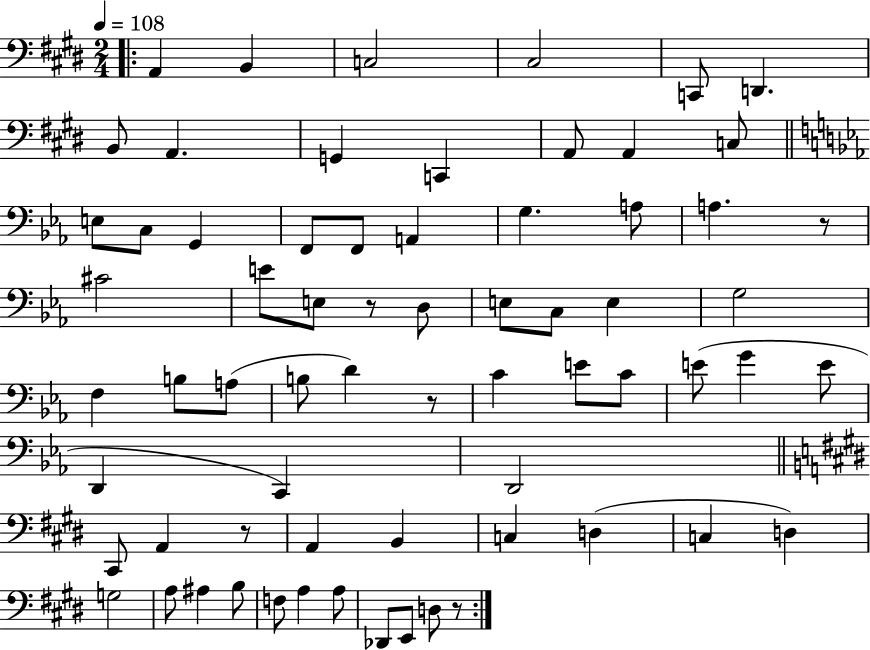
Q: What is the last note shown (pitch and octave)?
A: D3